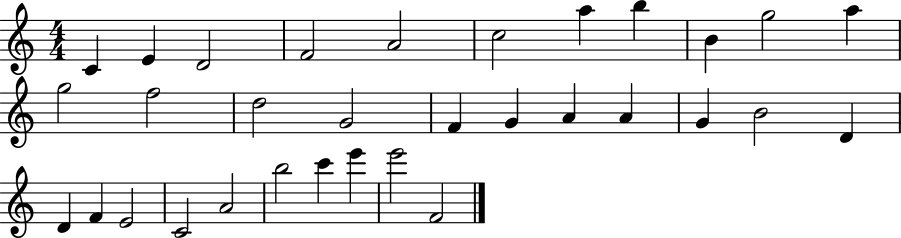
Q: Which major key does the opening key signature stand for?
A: C major